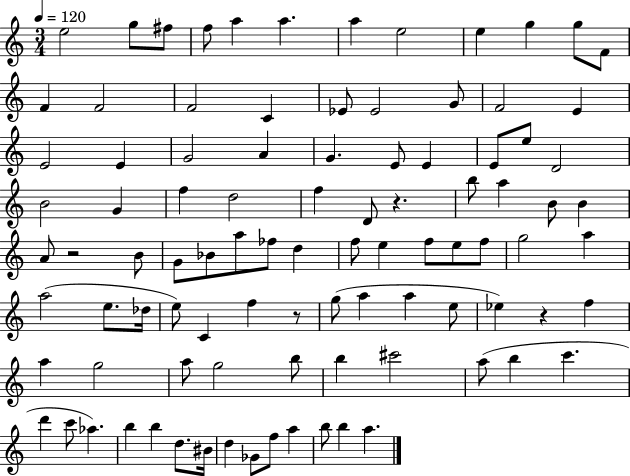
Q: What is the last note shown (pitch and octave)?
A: A5